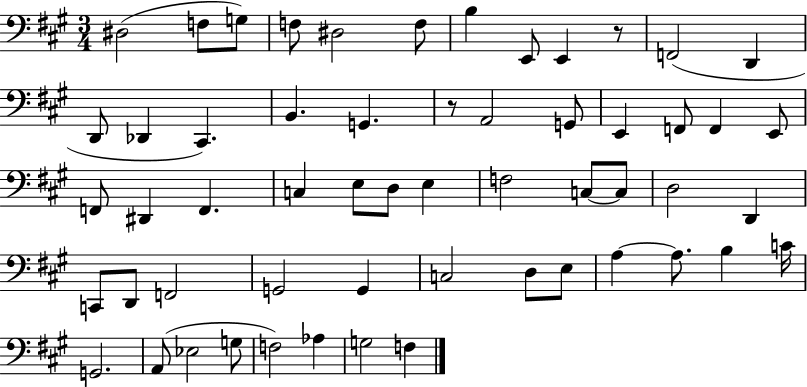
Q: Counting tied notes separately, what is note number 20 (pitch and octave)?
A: F2